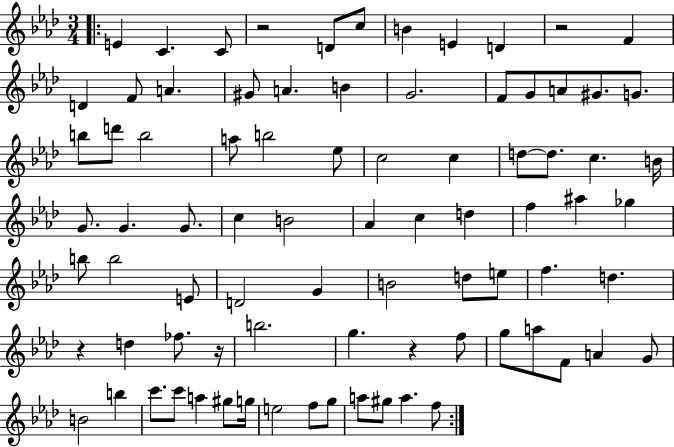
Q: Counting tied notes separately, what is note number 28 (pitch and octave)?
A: C5